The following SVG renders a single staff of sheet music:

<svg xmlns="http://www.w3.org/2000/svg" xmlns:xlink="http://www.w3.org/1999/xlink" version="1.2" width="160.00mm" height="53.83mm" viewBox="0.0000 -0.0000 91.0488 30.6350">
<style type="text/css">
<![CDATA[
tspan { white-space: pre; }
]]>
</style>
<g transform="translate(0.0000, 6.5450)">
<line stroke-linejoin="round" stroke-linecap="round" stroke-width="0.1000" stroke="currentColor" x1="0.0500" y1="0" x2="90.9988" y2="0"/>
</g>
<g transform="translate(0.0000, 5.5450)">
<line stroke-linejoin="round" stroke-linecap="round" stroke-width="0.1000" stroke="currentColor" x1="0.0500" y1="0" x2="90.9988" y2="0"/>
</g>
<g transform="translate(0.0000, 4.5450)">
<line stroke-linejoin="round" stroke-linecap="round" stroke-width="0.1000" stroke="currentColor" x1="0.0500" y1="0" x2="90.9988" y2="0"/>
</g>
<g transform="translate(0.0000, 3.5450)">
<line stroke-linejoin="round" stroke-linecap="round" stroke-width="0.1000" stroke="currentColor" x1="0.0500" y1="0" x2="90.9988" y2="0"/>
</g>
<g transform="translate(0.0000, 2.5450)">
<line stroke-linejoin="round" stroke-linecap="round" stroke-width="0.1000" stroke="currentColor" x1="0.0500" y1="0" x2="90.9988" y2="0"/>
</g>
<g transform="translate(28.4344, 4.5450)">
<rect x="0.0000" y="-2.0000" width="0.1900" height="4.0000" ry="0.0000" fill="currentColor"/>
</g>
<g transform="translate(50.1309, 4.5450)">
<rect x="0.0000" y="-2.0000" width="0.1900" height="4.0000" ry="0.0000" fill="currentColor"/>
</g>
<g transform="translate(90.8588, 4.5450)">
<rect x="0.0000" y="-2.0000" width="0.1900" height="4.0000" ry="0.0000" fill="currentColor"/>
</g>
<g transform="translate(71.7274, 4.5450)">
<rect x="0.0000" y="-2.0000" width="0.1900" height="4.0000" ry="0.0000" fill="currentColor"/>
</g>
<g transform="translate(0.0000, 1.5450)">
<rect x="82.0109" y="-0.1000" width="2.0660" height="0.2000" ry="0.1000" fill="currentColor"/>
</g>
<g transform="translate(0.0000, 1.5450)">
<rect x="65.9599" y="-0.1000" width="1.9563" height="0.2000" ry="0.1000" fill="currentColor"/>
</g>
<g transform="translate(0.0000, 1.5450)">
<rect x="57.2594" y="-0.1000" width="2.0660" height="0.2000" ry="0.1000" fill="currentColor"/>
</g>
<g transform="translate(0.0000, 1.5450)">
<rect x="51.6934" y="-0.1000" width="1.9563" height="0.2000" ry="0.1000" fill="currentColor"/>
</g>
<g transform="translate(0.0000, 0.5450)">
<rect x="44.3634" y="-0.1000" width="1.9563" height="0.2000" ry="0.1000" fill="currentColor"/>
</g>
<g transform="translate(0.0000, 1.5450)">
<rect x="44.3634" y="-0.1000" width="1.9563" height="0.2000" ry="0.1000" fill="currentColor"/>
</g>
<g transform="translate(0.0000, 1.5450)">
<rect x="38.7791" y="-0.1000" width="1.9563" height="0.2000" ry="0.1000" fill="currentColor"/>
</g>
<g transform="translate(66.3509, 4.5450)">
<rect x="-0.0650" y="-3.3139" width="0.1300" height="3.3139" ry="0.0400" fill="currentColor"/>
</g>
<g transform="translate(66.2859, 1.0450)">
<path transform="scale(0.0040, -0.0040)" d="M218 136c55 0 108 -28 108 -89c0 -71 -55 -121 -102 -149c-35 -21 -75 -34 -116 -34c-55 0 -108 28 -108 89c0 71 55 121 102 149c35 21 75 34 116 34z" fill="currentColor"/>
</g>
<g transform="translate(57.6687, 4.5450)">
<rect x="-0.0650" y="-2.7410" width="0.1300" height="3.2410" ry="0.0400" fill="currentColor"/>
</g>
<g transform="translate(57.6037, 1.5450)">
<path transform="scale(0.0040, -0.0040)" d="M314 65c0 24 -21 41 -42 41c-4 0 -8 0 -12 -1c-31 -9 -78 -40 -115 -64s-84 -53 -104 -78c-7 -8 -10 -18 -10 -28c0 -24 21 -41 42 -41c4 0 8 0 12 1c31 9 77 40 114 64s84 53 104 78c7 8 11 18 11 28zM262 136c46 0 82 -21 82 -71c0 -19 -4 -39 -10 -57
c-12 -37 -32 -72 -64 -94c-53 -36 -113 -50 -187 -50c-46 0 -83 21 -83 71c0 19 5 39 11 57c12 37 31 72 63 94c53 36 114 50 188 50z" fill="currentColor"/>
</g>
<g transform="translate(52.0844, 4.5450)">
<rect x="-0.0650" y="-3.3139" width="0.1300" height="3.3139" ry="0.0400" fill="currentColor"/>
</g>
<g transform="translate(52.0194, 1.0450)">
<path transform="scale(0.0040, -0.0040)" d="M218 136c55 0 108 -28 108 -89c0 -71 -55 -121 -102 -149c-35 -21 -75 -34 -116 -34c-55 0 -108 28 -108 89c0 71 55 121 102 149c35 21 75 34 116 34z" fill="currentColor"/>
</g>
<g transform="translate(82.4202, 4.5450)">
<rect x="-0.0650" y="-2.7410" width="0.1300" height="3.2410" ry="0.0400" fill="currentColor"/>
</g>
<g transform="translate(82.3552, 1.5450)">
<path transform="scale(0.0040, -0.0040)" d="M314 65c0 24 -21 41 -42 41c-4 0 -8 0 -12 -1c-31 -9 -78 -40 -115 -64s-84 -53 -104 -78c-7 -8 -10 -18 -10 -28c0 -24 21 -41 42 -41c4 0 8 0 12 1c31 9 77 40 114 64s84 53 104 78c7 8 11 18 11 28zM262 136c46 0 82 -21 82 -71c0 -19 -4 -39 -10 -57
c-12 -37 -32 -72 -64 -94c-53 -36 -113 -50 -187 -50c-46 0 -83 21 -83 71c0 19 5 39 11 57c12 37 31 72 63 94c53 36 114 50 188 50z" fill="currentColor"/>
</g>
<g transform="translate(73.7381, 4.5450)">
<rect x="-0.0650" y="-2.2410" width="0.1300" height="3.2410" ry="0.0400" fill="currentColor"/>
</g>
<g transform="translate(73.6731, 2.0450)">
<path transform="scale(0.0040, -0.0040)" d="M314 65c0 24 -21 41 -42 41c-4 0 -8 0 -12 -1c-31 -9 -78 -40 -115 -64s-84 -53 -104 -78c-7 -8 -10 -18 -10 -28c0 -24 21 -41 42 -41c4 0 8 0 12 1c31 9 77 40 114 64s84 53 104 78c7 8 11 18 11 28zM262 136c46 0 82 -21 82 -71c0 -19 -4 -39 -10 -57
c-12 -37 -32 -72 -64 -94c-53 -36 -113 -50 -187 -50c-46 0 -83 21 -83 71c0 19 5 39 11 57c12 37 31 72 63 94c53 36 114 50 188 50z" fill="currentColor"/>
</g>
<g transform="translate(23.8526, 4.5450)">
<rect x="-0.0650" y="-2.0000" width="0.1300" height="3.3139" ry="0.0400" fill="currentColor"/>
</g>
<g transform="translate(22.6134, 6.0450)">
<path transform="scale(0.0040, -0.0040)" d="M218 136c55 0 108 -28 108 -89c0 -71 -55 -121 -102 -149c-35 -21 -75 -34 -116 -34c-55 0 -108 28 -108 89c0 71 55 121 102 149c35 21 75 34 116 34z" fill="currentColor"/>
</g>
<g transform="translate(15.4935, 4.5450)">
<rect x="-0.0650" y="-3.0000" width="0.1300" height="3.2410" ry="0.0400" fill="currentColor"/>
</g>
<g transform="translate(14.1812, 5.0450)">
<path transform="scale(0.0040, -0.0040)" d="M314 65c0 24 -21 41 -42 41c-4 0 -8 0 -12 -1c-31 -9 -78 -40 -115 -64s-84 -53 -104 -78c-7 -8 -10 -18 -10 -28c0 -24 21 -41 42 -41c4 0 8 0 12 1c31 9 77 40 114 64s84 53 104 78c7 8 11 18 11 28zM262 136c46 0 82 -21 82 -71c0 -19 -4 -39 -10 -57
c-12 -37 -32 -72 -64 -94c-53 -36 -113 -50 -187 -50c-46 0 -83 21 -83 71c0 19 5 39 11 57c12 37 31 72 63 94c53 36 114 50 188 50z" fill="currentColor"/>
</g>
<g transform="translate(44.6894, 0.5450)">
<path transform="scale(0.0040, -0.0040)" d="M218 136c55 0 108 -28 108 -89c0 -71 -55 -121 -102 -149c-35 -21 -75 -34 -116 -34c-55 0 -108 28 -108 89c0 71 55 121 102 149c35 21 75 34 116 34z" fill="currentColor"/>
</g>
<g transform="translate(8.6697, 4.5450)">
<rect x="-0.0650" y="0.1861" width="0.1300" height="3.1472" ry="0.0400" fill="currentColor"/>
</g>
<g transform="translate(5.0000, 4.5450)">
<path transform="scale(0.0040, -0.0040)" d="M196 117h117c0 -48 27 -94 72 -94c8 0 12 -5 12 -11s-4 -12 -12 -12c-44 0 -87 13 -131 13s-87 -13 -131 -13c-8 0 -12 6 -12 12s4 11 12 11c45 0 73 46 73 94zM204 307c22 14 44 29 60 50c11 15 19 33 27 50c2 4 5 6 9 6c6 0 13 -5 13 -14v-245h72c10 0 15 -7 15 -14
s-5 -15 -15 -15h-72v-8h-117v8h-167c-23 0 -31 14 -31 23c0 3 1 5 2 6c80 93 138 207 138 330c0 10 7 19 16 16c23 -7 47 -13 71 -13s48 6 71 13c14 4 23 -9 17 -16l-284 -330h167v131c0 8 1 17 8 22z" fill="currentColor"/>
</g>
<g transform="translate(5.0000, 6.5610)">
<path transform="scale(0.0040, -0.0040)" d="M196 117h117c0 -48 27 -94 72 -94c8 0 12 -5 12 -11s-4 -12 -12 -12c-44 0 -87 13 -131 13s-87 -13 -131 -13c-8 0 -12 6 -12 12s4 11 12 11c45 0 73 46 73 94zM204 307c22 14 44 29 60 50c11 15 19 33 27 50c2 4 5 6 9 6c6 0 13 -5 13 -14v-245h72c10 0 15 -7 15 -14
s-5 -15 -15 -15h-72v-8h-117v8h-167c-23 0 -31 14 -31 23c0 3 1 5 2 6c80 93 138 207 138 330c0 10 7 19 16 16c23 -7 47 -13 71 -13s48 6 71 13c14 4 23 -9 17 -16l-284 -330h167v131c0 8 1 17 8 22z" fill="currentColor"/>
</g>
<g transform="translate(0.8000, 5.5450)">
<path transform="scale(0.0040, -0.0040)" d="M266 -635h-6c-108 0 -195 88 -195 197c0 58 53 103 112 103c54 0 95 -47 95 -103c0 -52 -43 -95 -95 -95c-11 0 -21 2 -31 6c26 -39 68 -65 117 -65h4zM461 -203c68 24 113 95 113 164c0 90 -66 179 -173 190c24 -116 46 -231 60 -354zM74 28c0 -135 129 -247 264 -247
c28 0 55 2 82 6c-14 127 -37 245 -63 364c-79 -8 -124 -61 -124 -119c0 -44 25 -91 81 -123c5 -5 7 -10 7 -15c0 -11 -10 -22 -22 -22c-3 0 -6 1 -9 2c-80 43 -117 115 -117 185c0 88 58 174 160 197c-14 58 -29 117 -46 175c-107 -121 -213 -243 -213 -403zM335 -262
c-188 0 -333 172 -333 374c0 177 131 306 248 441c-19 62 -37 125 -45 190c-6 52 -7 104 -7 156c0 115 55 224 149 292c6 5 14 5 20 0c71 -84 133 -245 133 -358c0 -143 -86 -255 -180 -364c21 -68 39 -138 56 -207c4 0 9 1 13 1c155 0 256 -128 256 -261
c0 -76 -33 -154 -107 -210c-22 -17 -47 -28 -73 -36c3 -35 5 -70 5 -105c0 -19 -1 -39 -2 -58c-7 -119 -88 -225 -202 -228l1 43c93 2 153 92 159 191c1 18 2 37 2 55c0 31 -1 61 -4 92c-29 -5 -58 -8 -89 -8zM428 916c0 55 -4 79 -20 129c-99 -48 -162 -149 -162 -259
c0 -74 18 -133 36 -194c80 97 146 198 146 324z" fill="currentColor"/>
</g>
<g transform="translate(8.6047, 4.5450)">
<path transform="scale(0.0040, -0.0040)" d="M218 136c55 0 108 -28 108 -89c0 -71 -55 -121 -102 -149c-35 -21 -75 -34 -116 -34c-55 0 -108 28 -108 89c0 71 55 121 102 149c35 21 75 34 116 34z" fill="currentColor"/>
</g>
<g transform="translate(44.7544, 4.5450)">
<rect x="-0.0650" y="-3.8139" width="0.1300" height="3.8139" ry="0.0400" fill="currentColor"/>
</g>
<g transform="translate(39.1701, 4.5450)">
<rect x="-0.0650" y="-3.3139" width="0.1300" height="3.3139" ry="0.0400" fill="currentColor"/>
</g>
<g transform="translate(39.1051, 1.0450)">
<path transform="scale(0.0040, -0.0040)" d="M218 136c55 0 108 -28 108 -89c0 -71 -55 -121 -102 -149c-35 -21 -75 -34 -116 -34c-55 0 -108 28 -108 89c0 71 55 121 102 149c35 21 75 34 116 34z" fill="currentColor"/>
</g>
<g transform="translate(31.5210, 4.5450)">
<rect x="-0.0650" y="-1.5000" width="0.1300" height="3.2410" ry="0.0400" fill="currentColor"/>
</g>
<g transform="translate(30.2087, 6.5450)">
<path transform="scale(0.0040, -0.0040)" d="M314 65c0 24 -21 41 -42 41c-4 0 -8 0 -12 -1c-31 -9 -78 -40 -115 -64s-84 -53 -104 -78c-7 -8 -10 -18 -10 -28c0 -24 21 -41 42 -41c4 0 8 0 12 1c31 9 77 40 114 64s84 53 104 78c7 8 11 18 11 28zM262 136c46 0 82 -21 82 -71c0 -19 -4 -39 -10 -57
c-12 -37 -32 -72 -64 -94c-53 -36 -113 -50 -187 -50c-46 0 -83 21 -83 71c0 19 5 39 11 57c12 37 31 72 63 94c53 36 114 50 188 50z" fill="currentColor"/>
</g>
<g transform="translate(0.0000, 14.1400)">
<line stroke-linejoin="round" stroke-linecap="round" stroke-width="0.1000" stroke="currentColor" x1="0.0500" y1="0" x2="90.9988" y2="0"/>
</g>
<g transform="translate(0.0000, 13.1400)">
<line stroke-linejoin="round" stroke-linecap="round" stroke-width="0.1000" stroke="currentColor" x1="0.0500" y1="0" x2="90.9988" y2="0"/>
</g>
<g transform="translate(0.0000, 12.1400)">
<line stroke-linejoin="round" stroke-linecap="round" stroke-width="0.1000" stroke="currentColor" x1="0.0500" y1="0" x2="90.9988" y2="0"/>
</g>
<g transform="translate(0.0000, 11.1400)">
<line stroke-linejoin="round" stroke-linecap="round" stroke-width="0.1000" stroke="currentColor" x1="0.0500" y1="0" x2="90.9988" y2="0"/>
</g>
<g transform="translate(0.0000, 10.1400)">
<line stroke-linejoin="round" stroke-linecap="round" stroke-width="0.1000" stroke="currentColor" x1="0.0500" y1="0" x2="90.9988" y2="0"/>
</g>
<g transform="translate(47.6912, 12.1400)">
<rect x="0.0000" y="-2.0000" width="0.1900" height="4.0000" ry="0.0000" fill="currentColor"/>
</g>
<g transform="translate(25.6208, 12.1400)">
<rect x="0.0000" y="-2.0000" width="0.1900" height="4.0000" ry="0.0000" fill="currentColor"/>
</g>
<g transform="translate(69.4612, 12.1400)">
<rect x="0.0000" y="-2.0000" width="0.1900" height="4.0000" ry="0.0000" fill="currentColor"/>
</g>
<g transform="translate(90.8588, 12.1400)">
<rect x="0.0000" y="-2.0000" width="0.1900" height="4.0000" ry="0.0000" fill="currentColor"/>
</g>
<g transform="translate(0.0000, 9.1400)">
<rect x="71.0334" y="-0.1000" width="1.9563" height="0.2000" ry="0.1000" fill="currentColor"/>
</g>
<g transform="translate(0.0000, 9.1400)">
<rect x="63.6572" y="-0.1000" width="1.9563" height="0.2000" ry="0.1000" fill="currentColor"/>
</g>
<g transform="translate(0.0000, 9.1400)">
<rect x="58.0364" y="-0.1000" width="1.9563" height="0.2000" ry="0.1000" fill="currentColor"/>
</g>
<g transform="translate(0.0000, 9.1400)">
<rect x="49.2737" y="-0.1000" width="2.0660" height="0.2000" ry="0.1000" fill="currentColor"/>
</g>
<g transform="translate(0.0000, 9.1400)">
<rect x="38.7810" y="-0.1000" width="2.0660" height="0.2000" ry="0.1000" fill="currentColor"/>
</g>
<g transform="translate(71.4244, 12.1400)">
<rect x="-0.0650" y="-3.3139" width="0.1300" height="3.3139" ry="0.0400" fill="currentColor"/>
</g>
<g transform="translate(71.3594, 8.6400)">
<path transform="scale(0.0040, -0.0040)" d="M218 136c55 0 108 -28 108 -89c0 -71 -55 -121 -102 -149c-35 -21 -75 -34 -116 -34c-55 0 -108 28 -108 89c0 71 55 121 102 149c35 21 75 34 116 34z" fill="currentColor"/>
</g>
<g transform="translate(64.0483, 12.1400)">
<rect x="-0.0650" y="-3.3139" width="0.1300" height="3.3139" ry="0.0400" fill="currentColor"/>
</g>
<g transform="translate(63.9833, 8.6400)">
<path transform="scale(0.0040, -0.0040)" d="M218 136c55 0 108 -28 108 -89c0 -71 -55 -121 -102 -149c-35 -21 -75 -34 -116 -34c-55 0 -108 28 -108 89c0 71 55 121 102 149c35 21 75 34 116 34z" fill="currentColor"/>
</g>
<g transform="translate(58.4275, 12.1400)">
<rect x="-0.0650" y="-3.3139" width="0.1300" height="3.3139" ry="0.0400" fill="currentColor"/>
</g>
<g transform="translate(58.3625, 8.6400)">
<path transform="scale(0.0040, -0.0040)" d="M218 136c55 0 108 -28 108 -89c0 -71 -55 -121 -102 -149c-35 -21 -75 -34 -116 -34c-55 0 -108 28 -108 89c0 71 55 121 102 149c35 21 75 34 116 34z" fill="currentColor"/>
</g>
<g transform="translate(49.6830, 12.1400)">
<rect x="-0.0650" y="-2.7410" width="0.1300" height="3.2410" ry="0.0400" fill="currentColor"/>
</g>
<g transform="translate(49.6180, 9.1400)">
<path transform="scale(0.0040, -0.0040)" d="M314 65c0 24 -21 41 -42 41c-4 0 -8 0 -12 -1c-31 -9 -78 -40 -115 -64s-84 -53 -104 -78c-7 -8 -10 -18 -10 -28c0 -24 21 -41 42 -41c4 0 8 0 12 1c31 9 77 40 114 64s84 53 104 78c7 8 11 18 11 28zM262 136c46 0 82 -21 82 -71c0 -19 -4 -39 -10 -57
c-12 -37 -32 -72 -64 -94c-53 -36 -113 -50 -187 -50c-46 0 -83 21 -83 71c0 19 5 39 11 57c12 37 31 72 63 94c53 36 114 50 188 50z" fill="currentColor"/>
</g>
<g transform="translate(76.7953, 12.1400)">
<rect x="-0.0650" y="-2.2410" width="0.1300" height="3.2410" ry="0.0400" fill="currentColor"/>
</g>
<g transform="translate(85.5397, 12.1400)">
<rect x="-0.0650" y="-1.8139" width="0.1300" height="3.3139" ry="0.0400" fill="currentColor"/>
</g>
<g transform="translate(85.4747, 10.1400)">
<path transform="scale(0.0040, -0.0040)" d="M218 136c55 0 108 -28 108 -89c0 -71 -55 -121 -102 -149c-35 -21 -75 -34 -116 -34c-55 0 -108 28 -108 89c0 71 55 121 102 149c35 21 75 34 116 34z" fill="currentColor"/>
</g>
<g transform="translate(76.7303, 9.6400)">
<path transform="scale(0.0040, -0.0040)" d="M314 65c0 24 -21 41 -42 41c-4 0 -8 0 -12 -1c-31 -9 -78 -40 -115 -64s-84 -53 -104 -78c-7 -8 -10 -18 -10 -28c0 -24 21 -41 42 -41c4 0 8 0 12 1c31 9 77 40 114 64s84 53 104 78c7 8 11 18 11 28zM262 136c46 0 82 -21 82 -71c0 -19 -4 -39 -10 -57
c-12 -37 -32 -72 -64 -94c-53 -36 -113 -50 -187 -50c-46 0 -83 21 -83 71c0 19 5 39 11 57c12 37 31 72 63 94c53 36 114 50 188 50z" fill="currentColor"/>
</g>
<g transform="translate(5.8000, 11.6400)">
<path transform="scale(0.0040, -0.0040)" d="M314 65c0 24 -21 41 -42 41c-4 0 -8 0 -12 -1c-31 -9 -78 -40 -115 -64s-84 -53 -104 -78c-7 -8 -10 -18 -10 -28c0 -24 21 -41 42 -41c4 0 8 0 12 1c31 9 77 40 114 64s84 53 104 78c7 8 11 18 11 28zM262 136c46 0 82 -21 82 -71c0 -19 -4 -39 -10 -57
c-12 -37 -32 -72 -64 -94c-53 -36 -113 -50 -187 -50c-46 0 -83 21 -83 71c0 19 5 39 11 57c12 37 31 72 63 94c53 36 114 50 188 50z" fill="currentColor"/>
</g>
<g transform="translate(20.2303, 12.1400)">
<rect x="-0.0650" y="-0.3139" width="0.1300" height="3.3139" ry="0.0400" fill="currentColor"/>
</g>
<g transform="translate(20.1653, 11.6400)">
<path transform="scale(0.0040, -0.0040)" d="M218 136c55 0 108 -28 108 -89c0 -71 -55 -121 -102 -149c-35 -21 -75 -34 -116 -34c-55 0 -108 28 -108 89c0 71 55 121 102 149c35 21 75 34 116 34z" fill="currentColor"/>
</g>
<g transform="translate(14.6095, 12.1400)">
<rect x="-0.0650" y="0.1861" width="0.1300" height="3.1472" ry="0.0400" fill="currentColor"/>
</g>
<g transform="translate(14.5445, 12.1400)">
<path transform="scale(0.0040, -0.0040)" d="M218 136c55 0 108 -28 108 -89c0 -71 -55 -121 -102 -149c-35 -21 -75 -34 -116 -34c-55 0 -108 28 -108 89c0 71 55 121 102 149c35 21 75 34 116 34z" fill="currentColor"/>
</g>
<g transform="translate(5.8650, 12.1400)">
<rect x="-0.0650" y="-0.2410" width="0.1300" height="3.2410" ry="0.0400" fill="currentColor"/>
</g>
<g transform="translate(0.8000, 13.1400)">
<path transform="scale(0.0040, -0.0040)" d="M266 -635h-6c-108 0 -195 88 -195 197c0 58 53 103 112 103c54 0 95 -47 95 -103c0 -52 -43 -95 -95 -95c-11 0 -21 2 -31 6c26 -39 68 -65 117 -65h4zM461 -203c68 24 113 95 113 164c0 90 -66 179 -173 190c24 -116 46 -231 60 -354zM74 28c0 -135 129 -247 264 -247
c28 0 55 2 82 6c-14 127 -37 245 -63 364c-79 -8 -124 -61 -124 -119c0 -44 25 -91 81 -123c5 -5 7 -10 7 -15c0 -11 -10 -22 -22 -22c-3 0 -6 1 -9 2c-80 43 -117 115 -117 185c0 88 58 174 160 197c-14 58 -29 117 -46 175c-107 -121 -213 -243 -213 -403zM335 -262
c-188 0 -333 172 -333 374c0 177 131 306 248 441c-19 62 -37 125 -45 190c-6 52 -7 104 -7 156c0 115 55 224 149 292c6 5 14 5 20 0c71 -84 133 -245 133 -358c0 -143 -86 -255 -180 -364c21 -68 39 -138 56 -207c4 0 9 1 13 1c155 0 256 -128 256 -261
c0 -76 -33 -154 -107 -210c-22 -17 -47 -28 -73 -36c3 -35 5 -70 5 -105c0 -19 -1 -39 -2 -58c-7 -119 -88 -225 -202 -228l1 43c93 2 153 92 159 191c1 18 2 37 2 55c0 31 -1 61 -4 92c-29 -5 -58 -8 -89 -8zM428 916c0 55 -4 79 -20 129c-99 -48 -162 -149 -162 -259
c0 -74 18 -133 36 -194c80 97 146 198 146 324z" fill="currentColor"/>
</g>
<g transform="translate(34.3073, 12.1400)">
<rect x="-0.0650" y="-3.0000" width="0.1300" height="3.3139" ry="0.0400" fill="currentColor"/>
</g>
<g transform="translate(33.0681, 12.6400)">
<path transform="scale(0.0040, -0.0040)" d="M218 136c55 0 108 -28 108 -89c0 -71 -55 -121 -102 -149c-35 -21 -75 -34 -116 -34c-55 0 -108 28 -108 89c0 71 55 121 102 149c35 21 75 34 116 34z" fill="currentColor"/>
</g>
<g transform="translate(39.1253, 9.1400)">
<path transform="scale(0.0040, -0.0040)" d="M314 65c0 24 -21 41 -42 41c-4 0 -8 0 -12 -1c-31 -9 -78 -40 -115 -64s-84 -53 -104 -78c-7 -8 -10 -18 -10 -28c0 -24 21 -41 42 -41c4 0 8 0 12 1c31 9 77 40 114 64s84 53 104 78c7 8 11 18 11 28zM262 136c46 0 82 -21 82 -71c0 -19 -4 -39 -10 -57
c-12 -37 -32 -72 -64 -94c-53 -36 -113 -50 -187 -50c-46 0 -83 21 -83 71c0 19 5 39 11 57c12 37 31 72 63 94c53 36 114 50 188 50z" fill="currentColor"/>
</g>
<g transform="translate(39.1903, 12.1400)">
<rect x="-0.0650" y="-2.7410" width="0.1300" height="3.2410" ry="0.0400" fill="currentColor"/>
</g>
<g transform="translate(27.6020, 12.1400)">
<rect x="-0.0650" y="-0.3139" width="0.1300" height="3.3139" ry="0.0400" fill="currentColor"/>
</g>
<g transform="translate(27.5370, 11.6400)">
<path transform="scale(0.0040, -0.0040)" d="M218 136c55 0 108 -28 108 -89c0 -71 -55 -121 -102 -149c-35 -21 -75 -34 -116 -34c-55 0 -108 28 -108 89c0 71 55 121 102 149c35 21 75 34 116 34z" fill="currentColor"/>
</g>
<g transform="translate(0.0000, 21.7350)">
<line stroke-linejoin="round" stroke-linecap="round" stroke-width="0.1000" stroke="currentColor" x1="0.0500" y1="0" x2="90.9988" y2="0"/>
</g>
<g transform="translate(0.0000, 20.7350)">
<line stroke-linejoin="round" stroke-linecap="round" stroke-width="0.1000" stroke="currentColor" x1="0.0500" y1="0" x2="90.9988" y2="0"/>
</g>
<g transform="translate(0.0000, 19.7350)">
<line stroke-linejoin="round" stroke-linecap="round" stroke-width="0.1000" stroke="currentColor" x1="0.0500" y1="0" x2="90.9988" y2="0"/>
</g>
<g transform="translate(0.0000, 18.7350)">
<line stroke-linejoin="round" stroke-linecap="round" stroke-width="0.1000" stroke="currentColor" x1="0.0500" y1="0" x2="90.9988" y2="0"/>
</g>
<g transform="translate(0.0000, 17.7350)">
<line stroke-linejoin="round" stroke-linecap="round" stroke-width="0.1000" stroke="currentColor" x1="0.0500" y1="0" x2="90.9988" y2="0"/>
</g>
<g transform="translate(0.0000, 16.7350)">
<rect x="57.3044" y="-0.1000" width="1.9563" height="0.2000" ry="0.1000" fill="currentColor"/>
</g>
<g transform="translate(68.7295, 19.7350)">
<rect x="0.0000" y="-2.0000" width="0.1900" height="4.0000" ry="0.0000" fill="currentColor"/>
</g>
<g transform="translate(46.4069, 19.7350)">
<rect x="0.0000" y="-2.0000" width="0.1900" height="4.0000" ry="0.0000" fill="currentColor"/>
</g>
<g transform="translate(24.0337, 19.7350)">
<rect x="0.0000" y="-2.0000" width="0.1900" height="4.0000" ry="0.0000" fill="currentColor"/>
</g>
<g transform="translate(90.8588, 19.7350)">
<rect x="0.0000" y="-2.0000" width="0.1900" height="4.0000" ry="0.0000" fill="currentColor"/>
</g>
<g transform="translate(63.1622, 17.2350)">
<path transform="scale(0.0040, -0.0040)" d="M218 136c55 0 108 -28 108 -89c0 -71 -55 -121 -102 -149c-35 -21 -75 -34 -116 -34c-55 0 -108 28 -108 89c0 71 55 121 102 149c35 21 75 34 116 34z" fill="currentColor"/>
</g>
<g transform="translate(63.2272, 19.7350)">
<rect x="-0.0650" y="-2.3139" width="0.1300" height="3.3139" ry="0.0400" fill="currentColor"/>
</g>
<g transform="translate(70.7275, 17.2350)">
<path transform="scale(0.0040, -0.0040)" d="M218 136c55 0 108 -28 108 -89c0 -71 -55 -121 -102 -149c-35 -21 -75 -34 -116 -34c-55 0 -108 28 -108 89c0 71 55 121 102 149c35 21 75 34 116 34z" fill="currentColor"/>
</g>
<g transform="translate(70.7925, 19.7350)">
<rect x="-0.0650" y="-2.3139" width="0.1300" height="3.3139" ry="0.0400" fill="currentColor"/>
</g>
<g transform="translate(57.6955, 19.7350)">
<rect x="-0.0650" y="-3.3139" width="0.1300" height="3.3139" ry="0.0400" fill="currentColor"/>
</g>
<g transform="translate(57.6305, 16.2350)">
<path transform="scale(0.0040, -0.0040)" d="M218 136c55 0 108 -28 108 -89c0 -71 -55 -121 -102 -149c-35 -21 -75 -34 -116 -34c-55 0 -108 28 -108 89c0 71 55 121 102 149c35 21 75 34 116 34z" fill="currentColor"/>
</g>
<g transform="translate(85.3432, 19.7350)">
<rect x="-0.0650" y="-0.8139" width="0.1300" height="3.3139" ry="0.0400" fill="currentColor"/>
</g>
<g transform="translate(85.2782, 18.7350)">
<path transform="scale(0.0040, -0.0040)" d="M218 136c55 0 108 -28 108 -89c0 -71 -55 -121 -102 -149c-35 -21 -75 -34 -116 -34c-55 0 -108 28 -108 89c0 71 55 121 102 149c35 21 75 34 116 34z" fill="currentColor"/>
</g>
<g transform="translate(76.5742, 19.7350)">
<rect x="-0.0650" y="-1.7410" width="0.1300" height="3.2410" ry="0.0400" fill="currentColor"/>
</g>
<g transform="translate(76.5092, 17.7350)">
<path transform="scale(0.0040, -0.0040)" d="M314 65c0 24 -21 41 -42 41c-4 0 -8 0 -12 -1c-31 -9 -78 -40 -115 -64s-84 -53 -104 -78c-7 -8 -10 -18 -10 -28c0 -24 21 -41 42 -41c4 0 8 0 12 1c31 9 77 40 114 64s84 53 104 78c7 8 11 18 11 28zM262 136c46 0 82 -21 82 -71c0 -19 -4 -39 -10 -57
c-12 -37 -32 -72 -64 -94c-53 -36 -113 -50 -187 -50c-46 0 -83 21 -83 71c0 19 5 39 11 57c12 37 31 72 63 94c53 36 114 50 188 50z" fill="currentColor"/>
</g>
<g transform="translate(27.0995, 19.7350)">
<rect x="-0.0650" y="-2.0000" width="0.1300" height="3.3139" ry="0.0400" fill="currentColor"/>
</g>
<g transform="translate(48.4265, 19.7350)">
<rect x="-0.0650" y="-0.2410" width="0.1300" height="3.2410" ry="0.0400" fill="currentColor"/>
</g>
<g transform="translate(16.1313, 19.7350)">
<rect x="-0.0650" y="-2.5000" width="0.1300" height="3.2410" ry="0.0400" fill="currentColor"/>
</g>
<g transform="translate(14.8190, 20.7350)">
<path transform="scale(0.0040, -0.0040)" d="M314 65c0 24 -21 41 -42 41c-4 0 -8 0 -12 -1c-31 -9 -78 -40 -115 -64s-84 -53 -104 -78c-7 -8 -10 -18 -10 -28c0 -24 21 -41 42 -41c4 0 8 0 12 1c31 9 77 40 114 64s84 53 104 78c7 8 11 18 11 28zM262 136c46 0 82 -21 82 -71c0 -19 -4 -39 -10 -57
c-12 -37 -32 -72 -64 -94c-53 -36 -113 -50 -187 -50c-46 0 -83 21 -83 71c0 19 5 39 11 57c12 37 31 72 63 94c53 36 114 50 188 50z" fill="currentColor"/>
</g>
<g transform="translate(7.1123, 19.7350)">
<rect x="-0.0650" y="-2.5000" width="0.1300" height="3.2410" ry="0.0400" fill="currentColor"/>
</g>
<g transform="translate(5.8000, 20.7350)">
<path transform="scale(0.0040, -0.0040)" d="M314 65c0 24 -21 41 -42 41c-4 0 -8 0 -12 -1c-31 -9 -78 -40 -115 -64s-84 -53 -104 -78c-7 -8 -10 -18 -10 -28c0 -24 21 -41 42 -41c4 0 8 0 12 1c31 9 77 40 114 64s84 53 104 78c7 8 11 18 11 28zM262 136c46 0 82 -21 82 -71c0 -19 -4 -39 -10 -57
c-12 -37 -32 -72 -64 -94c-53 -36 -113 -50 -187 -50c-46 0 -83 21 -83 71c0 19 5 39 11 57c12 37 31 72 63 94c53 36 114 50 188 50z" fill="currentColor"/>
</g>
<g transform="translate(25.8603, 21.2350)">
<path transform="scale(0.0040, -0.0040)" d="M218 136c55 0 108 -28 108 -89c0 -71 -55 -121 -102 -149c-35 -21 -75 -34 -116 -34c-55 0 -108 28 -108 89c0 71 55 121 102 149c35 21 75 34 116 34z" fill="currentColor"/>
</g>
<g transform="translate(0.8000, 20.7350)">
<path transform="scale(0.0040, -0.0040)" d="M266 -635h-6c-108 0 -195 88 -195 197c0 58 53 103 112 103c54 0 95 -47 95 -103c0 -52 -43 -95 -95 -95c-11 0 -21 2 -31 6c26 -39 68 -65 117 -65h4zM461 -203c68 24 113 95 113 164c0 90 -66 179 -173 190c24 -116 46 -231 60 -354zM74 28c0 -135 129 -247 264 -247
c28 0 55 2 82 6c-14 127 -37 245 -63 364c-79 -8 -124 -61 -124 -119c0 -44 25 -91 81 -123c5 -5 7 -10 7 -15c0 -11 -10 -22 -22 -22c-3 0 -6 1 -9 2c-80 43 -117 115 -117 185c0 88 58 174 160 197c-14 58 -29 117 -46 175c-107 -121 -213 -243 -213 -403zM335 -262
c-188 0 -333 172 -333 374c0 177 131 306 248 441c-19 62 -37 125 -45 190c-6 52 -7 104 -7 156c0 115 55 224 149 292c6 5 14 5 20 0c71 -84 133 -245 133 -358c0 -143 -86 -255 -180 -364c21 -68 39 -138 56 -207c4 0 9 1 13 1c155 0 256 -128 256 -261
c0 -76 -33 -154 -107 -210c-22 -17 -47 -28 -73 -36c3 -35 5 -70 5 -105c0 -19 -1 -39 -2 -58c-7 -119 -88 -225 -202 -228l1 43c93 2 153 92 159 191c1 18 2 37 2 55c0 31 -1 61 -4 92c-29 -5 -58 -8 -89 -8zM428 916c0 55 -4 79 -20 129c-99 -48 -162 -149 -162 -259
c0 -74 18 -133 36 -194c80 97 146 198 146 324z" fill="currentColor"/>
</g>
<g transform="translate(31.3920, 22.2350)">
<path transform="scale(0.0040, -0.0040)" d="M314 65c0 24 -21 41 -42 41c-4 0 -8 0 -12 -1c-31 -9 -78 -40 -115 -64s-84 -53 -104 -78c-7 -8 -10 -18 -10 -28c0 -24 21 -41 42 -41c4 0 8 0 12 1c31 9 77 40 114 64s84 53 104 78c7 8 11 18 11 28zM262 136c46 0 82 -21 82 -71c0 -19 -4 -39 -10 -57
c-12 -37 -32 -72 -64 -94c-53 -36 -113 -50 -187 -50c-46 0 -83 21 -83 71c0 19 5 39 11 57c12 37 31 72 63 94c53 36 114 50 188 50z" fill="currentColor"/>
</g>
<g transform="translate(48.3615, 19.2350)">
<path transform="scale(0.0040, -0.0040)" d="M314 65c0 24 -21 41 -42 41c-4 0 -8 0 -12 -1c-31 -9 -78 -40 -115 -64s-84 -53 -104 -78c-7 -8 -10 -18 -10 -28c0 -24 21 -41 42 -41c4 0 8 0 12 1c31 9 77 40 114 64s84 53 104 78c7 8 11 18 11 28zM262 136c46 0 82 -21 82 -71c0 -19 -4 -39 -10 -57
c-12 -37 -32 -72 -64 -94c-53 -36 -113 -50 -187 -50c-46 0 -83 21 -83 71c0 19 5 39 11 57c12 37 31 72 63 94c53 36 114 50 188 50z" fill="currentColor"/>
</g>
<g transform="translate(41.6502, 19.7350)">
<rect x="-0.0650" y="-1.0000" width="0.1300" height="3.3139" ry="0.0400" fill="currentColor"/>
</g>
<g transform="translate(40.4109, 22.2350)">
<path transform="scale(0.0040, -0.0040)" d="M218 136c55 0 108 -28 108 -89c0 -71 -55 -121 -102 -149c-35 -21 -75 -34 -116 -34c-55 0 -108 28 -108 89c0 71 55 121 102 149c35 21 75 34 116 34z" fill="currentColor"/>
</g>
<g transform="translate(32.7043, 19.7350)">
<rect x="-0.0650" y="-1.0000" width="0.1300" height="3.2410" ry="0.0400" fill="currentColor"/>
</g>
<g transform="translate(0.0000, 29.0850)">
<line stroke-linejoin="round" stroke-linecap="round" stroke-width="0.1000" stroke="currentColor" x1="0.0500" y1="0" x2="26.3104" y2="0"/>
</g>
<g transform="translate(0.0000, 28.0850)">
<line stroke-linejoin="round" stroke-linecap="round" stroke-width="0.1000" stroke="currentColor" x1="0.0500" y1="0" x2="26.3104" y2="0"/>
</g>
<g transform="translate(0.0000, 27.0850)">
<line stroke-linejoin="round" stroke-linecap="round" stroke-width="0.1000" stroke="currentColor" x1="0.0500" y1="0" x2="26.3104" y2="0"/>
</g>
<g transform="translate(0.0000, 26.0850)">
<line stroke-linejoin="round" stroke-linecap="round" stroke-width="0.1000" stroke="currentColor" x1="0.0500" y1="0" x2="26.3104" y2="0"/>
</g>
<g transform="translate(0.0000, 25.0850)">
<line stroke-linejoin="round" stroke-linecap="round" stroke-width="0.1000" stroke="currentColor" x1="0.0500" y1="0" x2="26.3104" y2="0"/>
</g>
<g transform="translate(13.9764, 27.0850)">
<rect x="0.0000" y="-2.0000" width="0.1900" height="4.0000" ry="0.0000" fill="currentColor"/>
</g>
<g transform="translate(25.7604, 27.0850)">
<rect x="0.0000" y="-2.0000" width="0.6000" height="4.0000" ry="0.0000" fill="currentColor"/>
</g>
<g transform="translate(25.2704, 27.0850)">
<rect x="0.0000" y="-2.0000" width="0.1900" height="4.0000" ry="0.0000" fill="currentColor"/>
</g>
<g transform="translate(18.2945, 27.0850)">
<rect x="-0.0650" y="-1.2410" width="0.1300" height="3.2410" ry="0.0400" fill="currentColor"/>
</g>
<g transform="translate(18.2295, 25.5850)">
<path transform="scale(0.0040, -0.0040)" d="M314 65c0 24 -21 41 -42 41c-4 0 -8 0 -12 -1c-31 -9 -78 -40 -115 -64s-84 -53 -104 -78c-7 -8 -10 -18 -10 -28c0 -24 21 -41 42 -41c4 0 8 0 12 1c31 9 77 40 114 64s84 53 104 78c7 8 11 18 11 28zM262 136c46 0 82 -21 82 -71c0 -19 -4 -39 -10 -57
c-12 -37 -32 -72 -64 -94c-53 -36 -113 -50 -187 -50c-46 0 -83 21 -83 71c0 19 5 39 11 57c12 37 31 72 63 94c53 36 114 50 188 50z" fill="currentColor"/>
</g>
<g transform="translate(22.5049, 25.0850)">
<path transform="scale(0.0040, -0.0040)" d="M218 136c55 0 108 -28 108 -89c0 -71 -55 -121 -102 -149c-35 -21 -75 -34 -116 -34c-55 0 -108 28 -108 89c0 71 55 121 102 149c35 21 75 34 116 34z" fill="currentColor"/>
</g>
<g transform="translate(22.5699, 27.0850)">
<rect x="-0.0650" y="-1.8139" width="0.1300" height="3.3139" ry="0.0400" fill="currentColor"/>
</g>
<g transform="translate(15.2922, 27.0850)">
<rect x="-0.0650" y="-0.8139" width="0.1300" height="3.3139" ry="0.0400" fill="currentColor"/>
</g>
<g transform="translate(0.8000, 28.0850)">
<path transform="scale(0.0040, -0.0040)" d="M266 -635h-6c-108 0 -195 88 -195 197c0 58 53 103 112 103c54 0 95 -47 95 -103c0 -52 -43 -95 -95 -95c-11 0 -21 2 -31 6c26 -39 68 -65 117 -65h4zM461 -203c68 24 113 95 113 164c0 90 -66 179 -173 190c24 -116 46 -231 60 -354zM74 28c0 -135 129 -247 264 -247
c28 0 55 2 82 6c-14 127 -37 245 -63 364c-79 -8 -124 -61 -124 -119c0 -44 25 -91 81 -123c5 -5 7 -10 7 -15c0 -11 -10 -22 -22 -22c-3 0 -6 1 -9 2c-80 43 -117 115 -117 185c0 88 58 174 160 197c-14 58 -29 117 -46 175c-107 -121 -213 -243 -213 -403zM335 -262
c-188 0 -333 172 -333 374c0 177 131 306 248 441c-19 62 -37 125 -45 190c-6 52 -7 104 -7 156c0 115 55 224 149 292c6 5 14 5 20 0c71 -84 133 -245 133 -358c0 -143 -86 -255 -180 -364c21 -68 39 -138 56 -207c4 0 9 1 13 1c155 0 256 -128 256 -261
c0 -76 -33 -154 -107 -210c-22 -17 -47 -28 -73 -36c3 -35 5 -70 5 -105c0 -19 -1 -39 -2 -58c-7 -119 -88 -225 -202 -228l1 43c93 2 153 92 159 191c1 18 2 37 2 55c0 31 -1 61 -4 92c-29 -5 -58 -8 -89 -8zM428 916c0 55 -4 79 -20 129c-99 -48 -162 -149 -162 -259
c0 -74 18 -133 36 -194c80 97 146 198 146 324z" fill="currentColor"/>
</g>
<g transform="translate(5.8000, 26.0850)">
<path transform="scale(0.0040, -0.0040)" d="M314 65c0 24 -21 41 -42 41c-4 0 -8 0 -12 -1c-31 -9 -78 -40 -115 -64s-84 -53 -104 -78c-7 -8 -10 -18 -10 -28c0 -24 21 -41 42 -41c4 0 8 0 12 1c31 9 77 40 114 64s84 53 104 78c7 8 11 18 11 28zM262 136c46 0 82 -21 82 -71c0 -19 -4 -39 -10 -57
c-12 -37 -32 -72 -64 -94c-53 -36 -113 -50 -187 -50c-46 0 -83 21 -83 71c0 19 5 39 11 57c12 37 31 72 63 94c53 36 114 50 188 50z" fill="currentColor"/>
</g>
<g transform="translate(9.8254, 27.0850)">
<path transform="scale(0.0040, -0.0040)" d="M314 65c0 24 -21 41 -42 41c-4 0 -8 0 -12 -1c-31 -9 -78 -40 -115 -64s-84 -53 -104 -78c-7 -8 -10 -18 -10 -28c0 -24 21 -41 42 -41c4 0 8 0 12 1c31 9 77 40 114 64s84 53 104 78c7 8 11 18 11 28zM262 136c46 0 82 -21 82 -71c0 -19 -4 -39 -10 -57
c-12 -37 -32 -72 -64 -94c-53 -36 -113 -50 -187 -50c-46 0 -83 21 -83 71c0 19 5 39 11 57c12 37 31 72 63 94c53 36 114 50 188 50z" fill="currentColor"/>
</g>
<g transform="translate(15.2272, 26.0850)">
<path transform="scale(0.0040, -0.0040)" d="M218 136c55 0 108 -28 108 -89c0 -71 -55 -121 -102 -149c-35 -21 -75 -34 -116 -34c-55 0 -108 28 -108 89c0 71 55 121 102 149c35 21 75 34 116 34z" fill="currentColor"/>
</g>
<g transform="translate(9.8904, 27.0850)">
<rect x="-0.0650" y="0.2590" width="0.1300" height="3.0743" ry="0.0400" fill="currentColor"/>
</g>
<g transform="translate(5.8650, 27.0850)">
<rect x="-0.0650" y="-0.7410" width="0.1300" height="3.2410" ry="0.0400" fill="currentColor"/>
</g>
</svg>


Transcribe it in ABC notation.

X:1
T:
M:4/4
L:1/8
K:C
B2 A4 F2 | E4 b2 c'2 | b2 a4 b2 | g4 a4 |
c4 B2 c2 | c2 A2 a4 | a4 b2 b2 | b2 g4 f2 |
G4 G4 | F2 D4 D2 | c4 b2 g2 | g2 f4 d2 |
d4 B4 | d2 e4 f2 |]